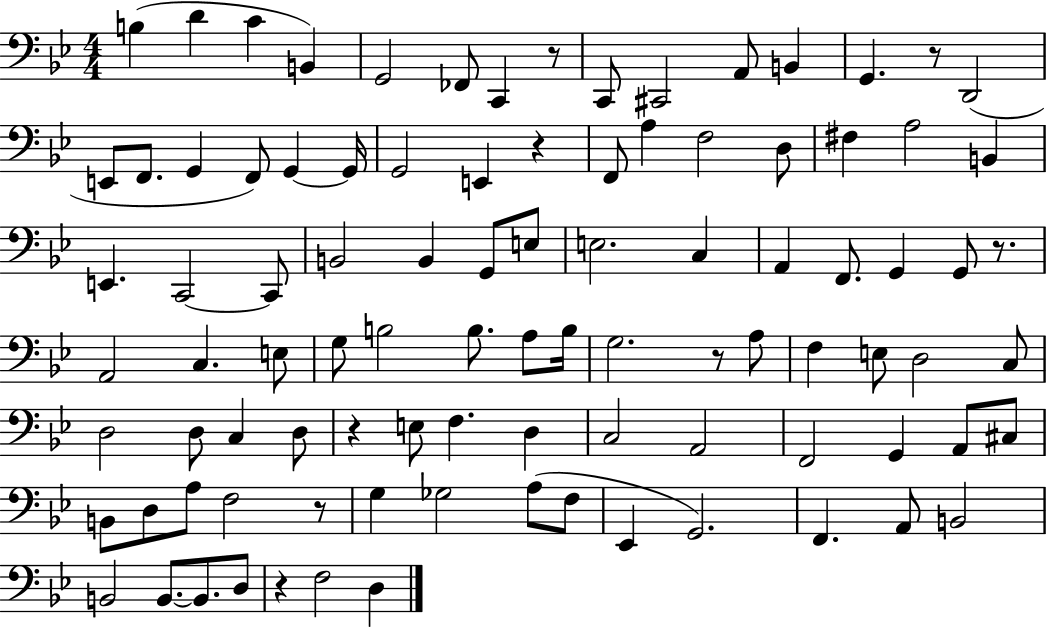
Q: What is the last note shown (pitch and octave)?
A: D3